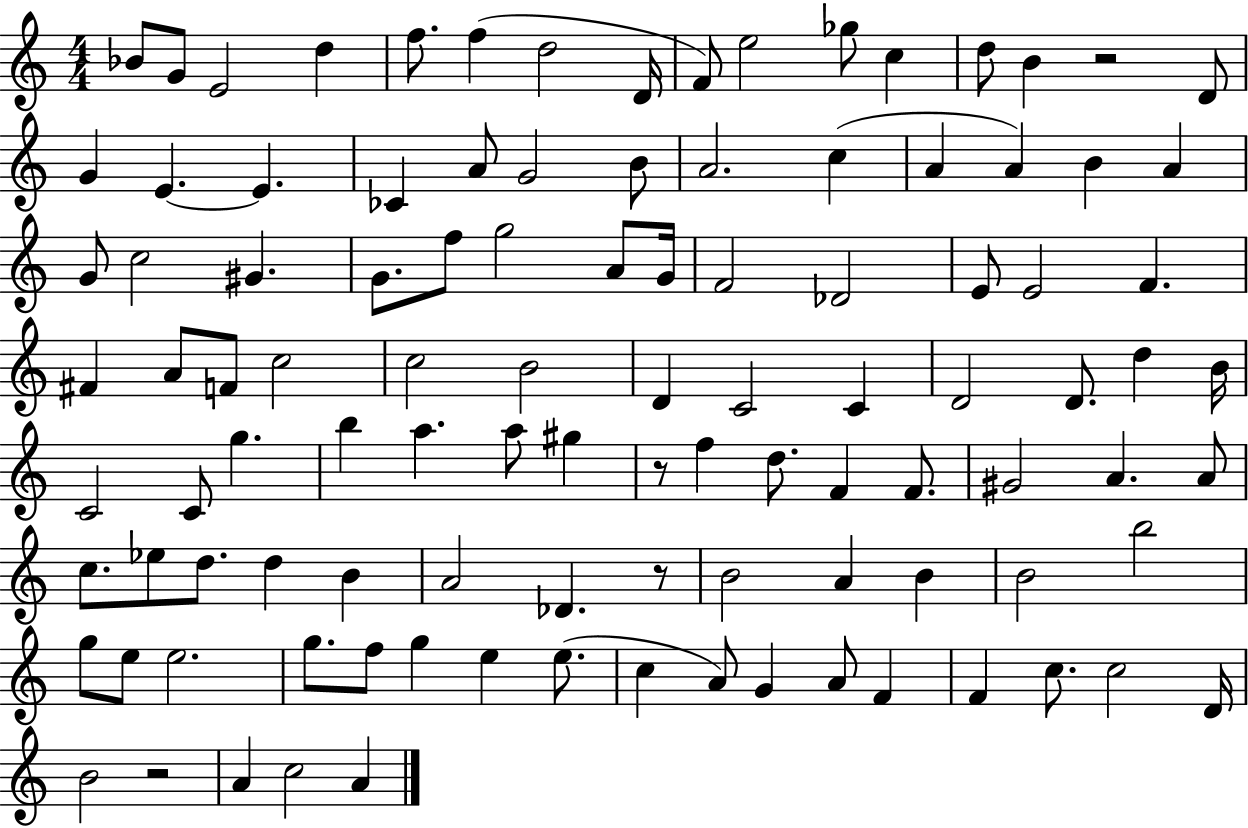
Bb4/e G4/e E4/h D5/q F5/e. F5/q D5/h D4/s F4/e E5/h Gb5/e C5/q D5/e B4/q R/h D4/e G4/q E4/q. E4/q. Cb4/q A4/e G4/h B4/e A4/h. C5/q A4/q A4/q B4/q A4/q G4/e C5/h G#4/q. G4/e. F5/e G5/h A4/e G4/s F4/h Db4/h E4/e E4/h F4/q. F#4/q A4/e F4/e C5/h C5/h B4/h D4/q C4/h C4/q D4/h D4/e. D5/q B4/s C4/h C4/e G5/q. B5/q A5/q. A5/e G#5/q R/e F5/q D5/e. F4/q F4/e. G#4/h A4/q. A4/e C5/e. Eb5/e D5/e. D5/q B4/q A4/h Db4/q. R/e B4/h A4/q B4/q B4/h B5/h G5/e E5/e E5/h. G5/e. F5/e G5/q E5/q E5/e. C5/q A4/e G4/q A4/e F4/q F4/q C5/e. C5/h D4/s B4/h R/h A4/q C5/h A4/q